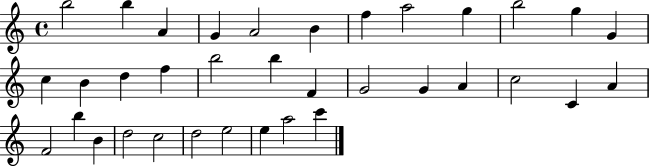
{
  \clef treble
  \time 4/4
  \defaultTimeSignature
  \key c \major
  b''2 b''4 a'4 | g'4 a'2 b'4 | f''4 a''2 g''4 | b''2 g''4 g'4 | \break c''4 b'4 d''4 f''4 | b''2 b''4 f'4 | g'2 g'4 a'4 | c''2 c'4 a'4 | \break f'2 b''4 b'4 | d''2 c''2 | d''2 e''2 | e''4 a''2 c'''4 | \break \bar "|."
}